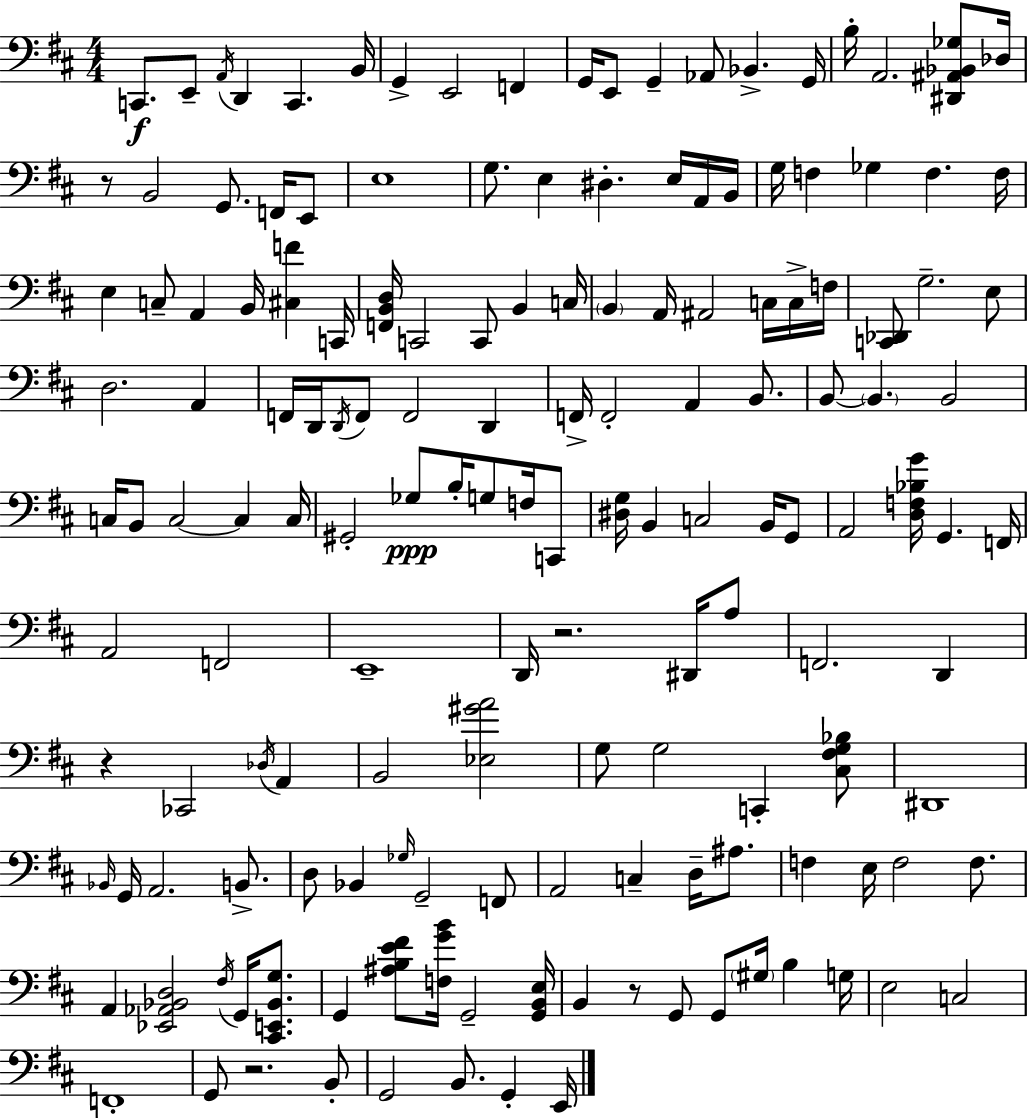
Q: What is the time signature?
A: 4/4